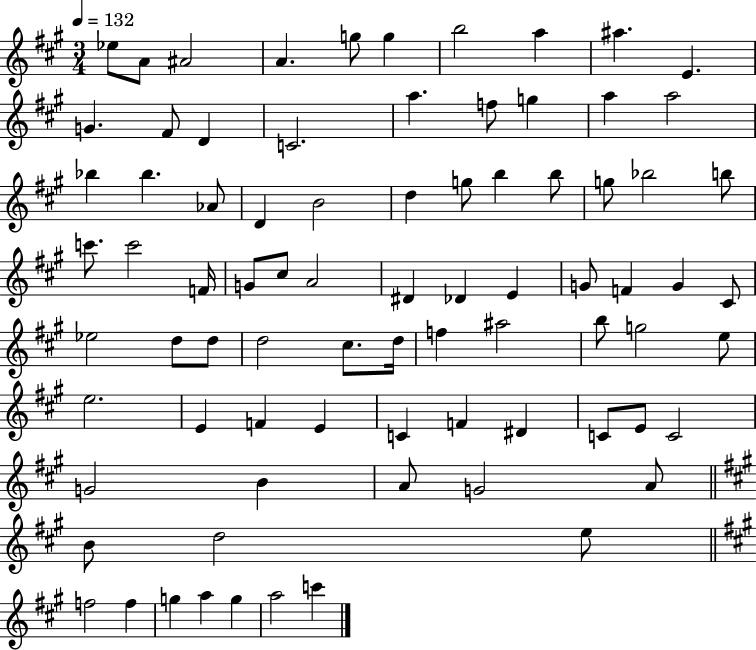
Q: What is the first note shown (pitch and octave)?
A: Eb5